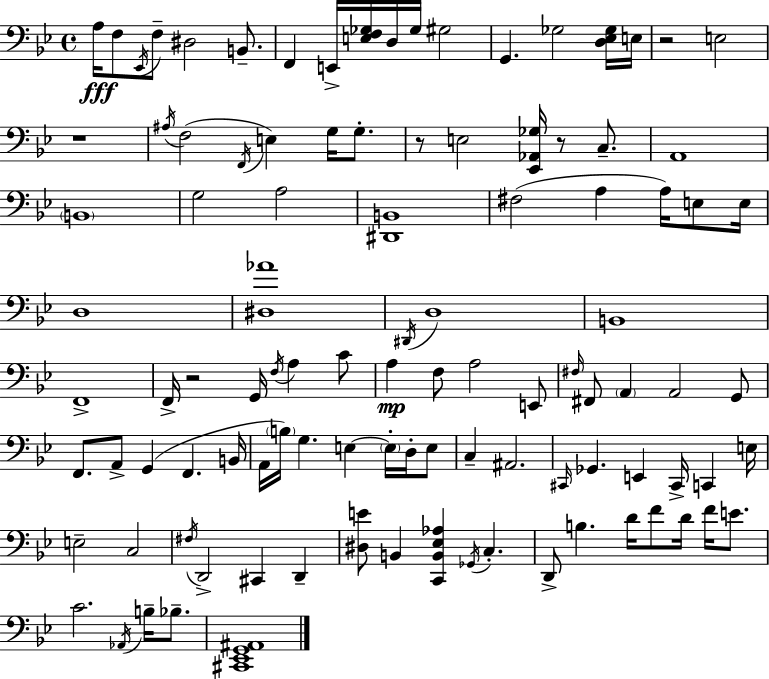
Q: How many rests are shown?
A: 5